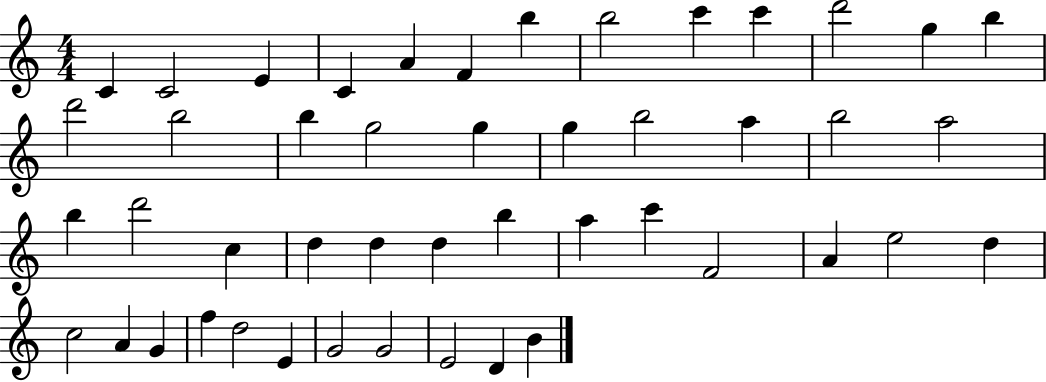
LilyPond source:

{
  \clef treble
  \numericTimeSignature
  \time 4/4
  \key c \major
  c'4 c'2 e'4 | c'4 a'4 f'4 b''4 | b''2 c'''4 c'''4 | d'''2 g''4 b''4 | \break d'''2 b''2 | b''4 g''2 g''4 | g''4 b''2 a''4 | b''2 a''2 | \break b''4 d'''2 c''4 | d''4 d''4 d''4 b''4 | a''4 c'''4 f'2 | a'4 e''2 d''4 | \break c''2 a'4 g'4 | f''4 d''2 e'4 | g'2 g'2 | e'2 d'4 b'4 | \break \bar "|."
}